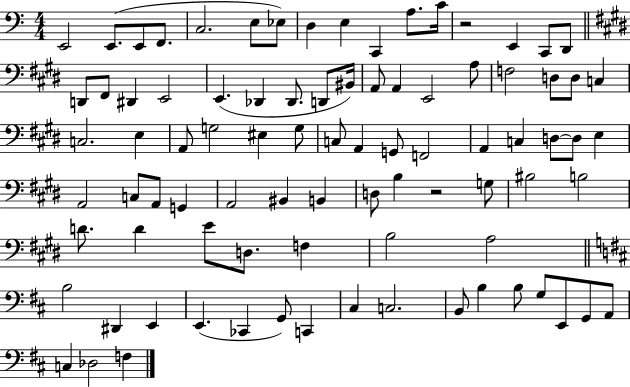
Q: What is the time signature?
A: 4/4